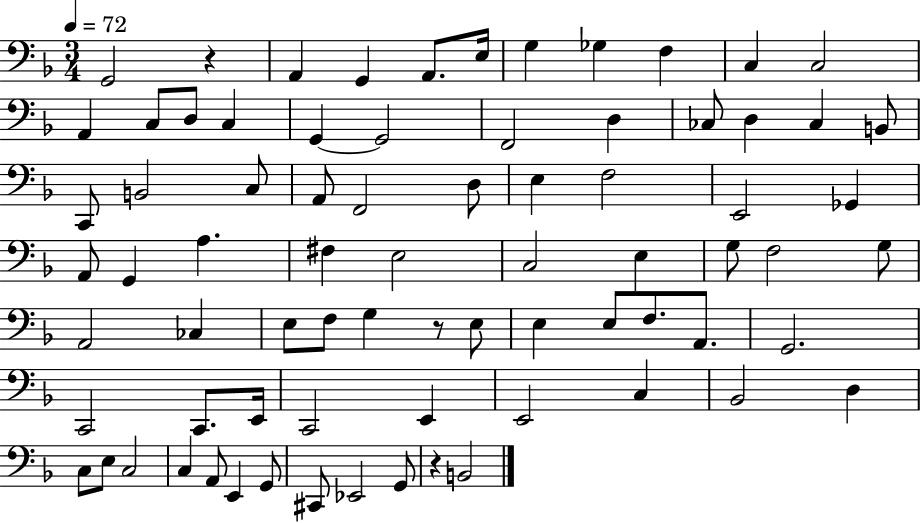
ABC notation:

X:1
T:
M:3/4
L:1/8
Q:1/4=72
K:F clef=bass
G,,4 z2 | A,,2 G,,2 A,,3/2 E,/2 | G,2 _G,2 F,2 | C,2 C,4 |
A,,2 C, D, C,2 | G,,2- G,,4 | F,,4 D,2 | _C, D,2 _C,2 =B,, |
C,, =B,,4 C, | A,, F,,4 D, | E,2 F,4 | E,,4 _G,,2 |
A,, G,,2 A,3 | ^F,2 E,4 | C,4 E,2 | G, F,4 G, |
A,,4 _C,2 | E, F, G,2 z E, | E,2 E, F,3/2 A,,3/2 | G,,6 |
C,,4 C,,3/2 E,,/2 | C,,4 E,,2 | E,,4 C,2 | B,,4 D,2 |
C, E, C,4 | C,2 A,, E,,2 G,, | ^C,, _E,,4 G,, | z2 =B,,4 |]